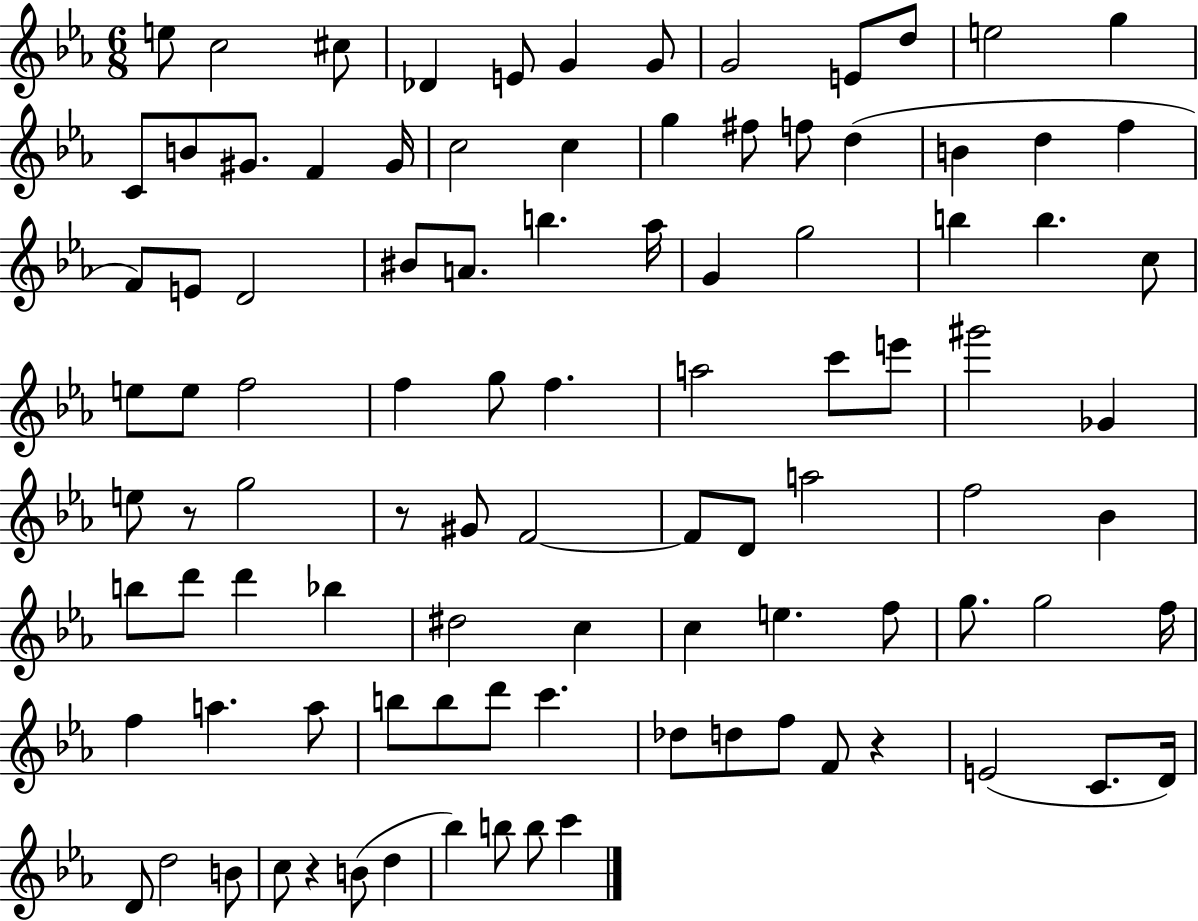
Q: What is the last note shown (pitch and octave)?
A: C6